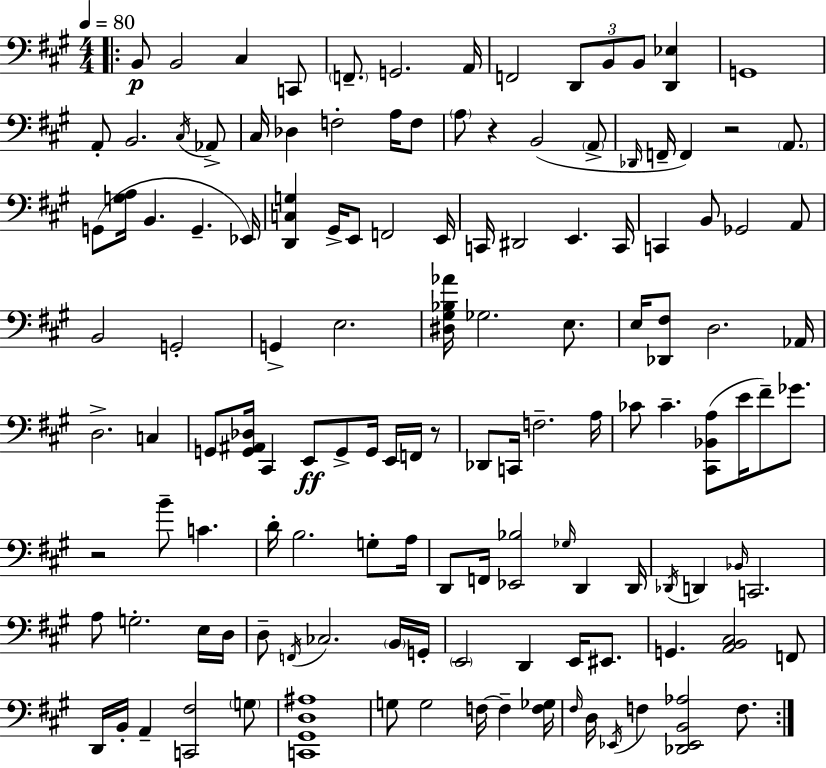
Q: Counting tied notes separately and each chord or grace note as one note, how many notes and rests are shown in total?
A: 131